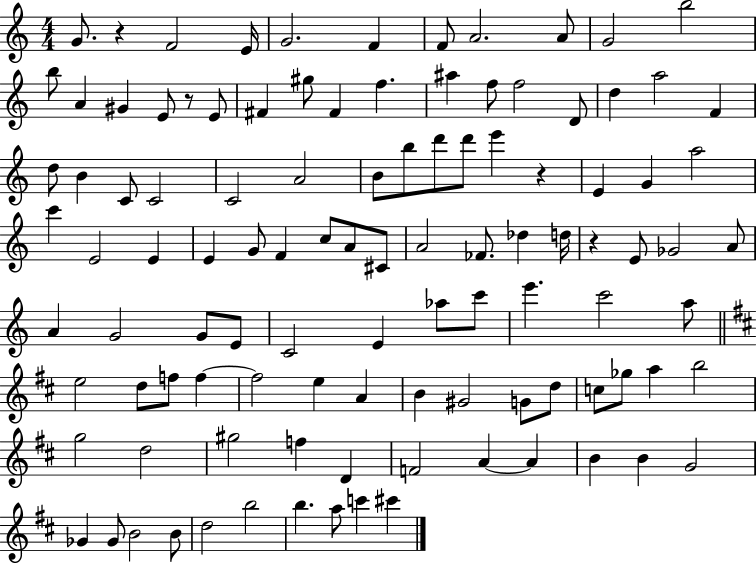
X:1
T:
M:4/4
L:1/8
K:C
G3/2 z2 F4 E/2 | G6 F2 | F A6 A | G4 b4 |
b A2 ^G2 E z E | ^F2 ^g ^F2 =f3 | ^a2 f f4 D | d2 a4 F2 |
d B2 C C4 | C4 A4 | B b d' d' e'2 z2 | E2 G2 a4 |
c'2 E4 E2 | E2 G F2 c A ^C | A4 _F3/2 _d2 =d/2 | z2 E _G4 A |
A2 G4 G E | C4 E2 _a c' | e'3 c'4 a ||
K:Bm
e4 d =f =f2- | =f4 e2 A2 | B2 ^G4 =G d | =c _g a2 b4 |
g4 d4 | ^g4 =f2 D2 | =F4 A2- A2 | B2 B2 G4 |
_G2 _G B4 B | d4 b4 | b3 a =c'2 ^c'2 |]